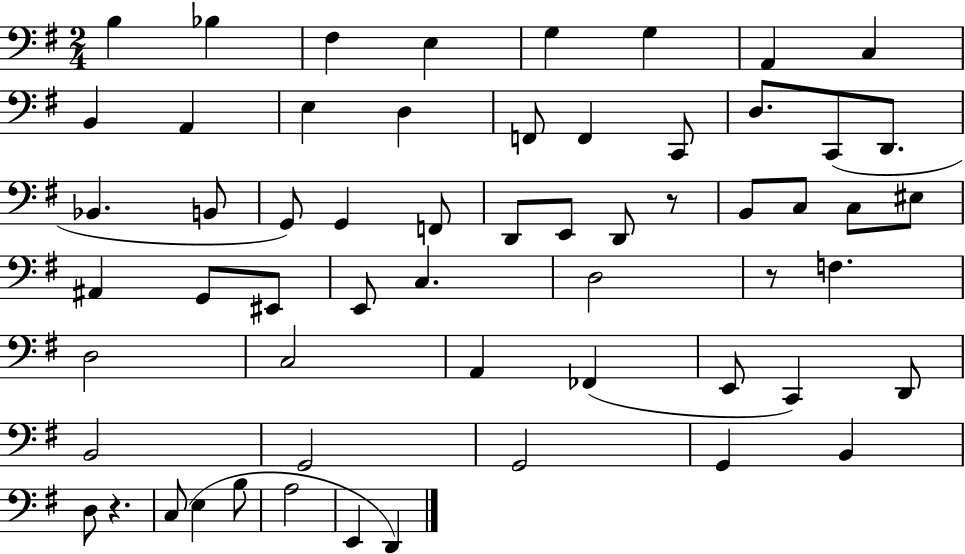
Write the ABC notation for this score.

X:1
T:
M:2/4
L:1/8
K:G clef=bass
B,2 _B,2 | F,2 E,2 | G,2 G,2 | A,,2 C,2 |
B,,2 A,,2 | E,2 D,2 | =F,, =F,,2 C,, | D,3/2 (C,, D,,3/2 |
_B,,3 =B,, | G,,) G,,2 =F,, | D,, E,, D,, z | B,, C, C, ^E, |
^A,,2 G,, ^E,, | E,, C,3 | D,4 | z =F,3 |
D,4 | C,4 | A,,2 (_F,,2 | E,, C,,2) D,, |
B,,4 | G,,4 | G,,4 | G,,2 B,,2 |
D, z3 | (C, E,2 B, | A,4 | E,,2 D,,2) |]